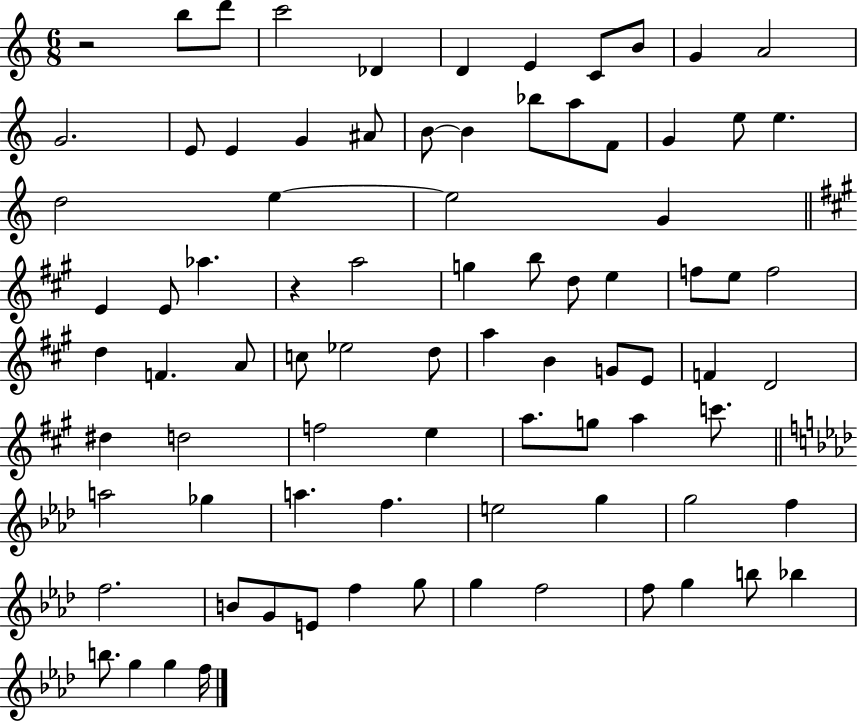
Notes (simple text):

R/h B5/e D6/e C6/h Db4/q D4/q E4/q C4/e B4/e G4/q A4/h G4/h. E4/e E4/q G4/q A#4/e B4/e B4/q Bb5/e A5/e F4/e G4/q E5/e E5/q. D5/h E5/q E5/h G4/q E4/q E4/e Ab5/q. R/q A5/h G5/q B5/e D5/e E5/q F5/e E5/e F5/h D5/q F4/q. A4/e C5/e Eb5/h D5/e A5/q B4/q G4/e E4/e F4/q D4/h D#5/q D5/h F5/h E5/q A5/e. G5/e A5/q C6/e. A5/h Gb5/q A5/q. F5/q. E5/h G5/q G5/h F5/q F5/h. B4/e G4/e E4/e F5/q G5/e G5/q F5/h F5/e G5/q B5/e Bb5/q B5/e. G5/q G5/q F5/s